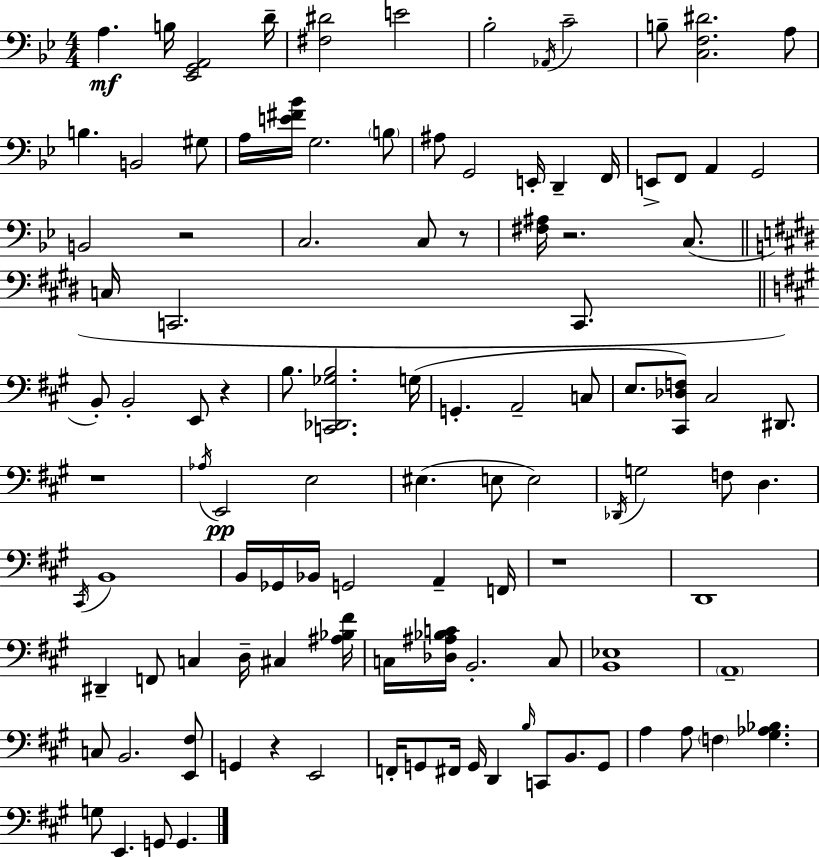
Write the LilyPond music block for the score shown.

{
  \clef bass
  \numericTimeSignature
  \time 4/4
  \key bes \major
  a4.\mf b16 <ees, g, a,>2 d'16-- | <fis dis'>2 e'2 | bes2-. \acciaccatura { aes,16 } c'2-- | b8-- <c f dis'>2. a8 | \break b4. b,2 gis8 | a16 <e' fis' bes'>16 g2. \parenthesize b8 | ais8 g,2 e,16-. d,4-- f,16 | e,8-> f,8 a,4 g,2 | \break b,2 r2 | c2. c8 r8 | <fis ais>16 r2. c8.( | \bar "||" \break \key e \major c16 c,2. c,8. | \bar "||" \break \key a \major b,8-.) b,2-. e,8 r4 | b8. <c, des, ges b>2. g16( | g,4.-. a,2-- c8 | e8. <cis, des f>8) cis2 dis,8. | \break r1 | \acciaccatura { aes16 }\pp e,2 e2 | eis4.( e8 e2) | \acciaccatura { des,16 } g2 f8 d4. | \break \acciaccatura { cis,16 } b,1 | b,16 ges,16 bes,16 g,2 a,4-- f,16 | r1 | d,1 | \break dis,4-- f,8 c4 d16-- cis4 <ais bes fis'>16 | c16 <des ais bes c'>16 b,2.-. c8 | <b, ees>1 | \parenthesize a,1-- | \break c8 b,2. <e, fis>8 | g,4 r4 e,2 | f,16-. g,8 fis,16 g,16 d,4 \grace { b16 } c,8 b,8. g,8 | a4 a8 \parenthesize f4 <gis aes bes>4. | \break g8 e,4. g,8 g,4. | \bar "|."
}